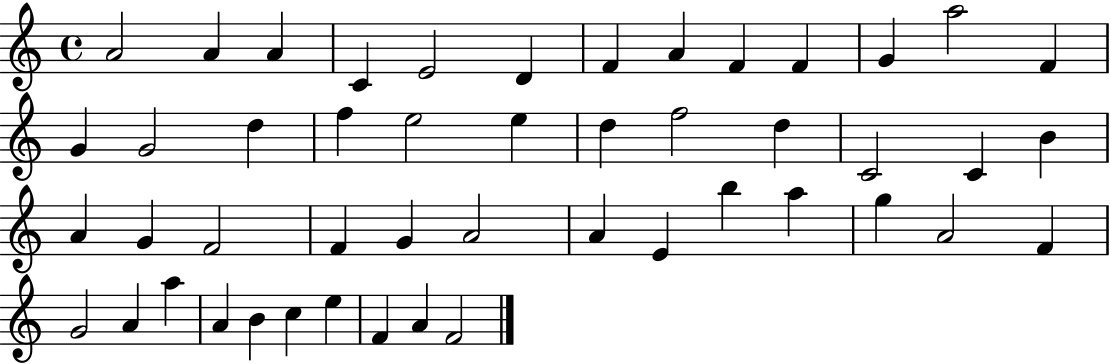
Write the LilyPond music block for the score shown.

{
  \clef treble
  \time 4/4
  \defaultTimeSignature
  \key c \major
  a'2 a'4 a'4 | c'4 e'2 d'4 | f'4 a'4 f'4 f'4 | g'4 a''2 f'4 | \break g'4 g'2 d''4 | f''4 e''2 e''4 | d''4 f''2 d''4 | c'2 c'4 b'4 | \break a'4 g'4 f'2 | f'4 g'4 a'2 | a'4 e'4 b''4 a''4 | g''4 a'2 f'4 | \break g'2 a'4 a''4 | a'4 b'4 c''4 e''4 | f'4 a'4 f'2 | \bar "|."
}